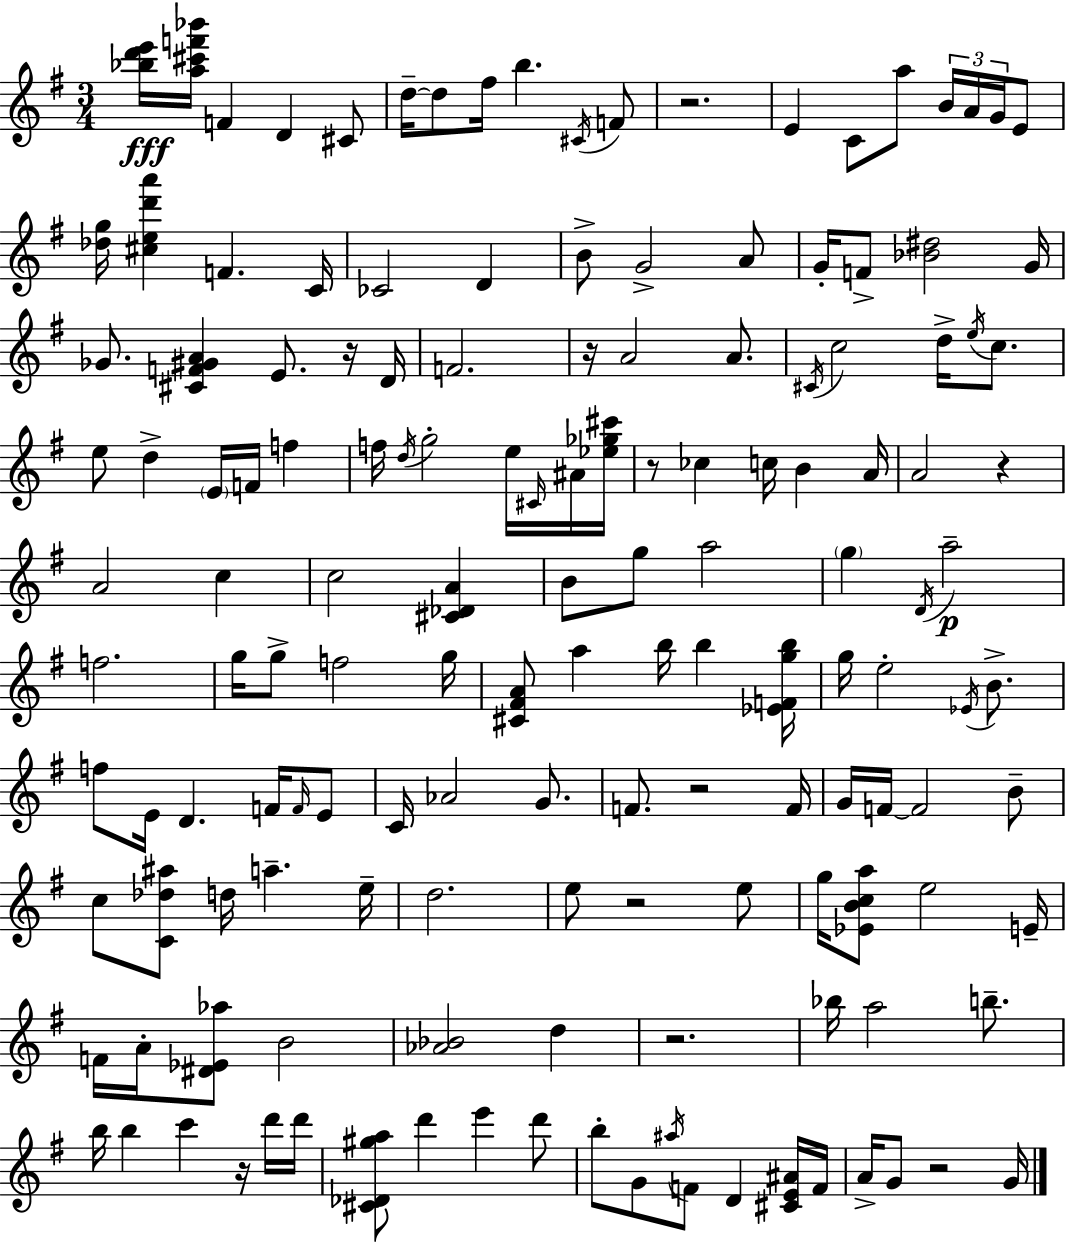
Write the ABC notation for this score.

X:1
T:
M:3/4
L:1/8
K:G
!fff![_bd'e']/2 [a^c'=f'_b']/2 =F2 D2 ^C | !tenuto!d/2- d f/2 b3 {/^C/2} =F | z6 | E2 C a (3B/2 A/2 G/2 E |
[_dg]/2 [^ce=d'a']2 =F3 =C/2 | _C4 D2 | !accent!B !accent!G4 A | .G/2 !accent!=F [_B^d]4 G/2 |
_G3/2 [^C=F^GA]2 E3/2 z/2 D/2 | =F6 | z/2 A4 A3/2 | {/^C/2} =c4 !accent!d/2 {/e/2} =c3/2 |
e !accent!d2 E/2 =F/2 =f2 | =f/2 {/d/2} .g4 e/2 {^C/2} ^A/2 [_e_g^c']/2 | z _c2 =c/2 B2 A/2 | A4 z2 |
A4 c2 | c4 [^C_DA]2 | B g a4 | g2 {/D/2} !p!!tenuto!a4 |
=f6 | g/2 !accent!g =f4 g/2 | [^CFA] a2 b/2 b2 [_E=Fgb]/2 | g/2 .e4 {/_E/2} !accent!B3/2 |
=f E/2 D3 =F/2 {=F/2} E | C/2 _A4 G3/2 | =F3/2 z4 =F/2 | G/2 =F/2- =F4 !tenuto!B |
c [C_d^a] =d/2 !tenuto!=a3 !tenuto!e/2 | d6 | e z4 e | g/2 [_EBca] =e4 !tenuto!=E/2 |
=F/2 .A/2 [^D_E_a] B4 | [_A_B]4 d2 | z6 | _b/2 a4 !tenuto!=b3/2 |
b/2 b2 c'2 z/2 d'/2 d'/2 | [^C_D^ga] =d'2 e'2 =d' | .b G {/^a/2} =F D2 [^CE^A]/2 =F/2 | !accent!A/2 G z4 G/2 |]